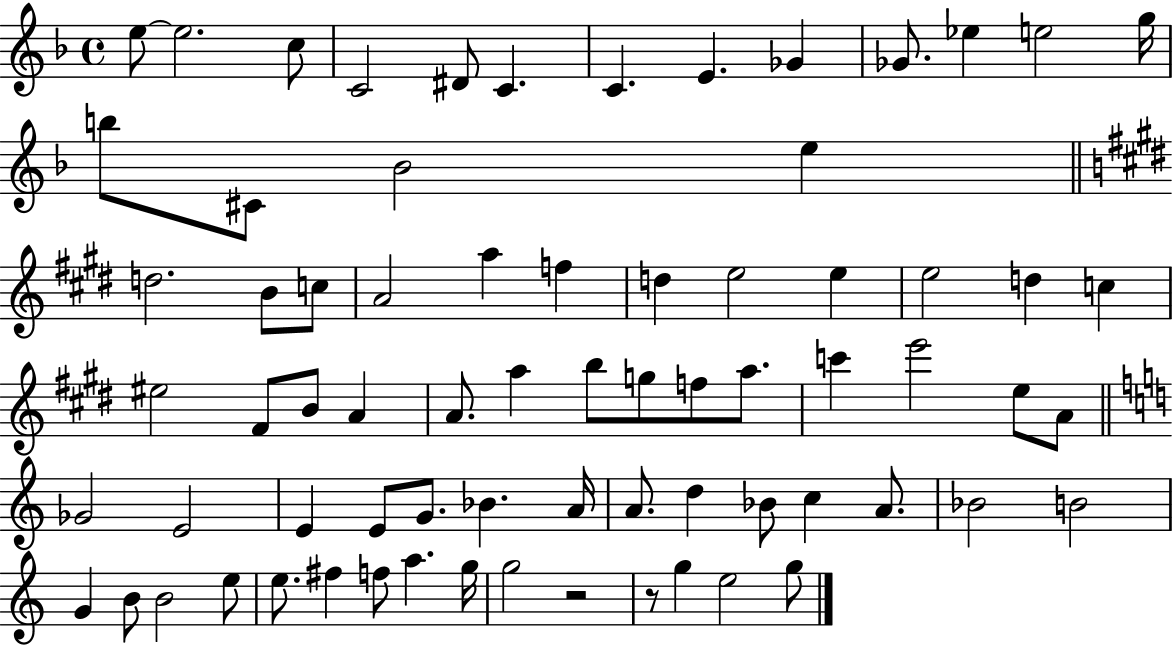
{
  \clef treble
  \time 4/4
  \defaultTimeSignature
  \key f \major
  e''8~ e''2. c''8 | c'2 dis'8 c'4. | c'4. e'4. ges'4 | ges'8. ees''4 e''2 g''16 | \break b''8 cis'8 bes'2 e''4 | \bar "||" \break \key e \major d''2. b'8 c''8 | a'2 a''4 f''4 | d''4 e''2 e''4 | e''2 d''4 c''4 | \break eis''2 fis'8 b'8 a'4 | a'8. a''4 b''8 g''8 f''8 a''8. | c'''4 e'''2 e''8 a'8 | \bar "||" \break \key c \major ges'2 e'2 | e'4 e'8 g'8. bes'4. a'16 | a'8. d''4 bes'8 c''4 a'8. | bes'2 b'2 | \break g'4 b'8 b'2 e''8 | e''8. fis''4 f''8 a''4. g''16 | g''2 r2 | r8 g''4 e''2 g''8 | \break \bar "|."
}